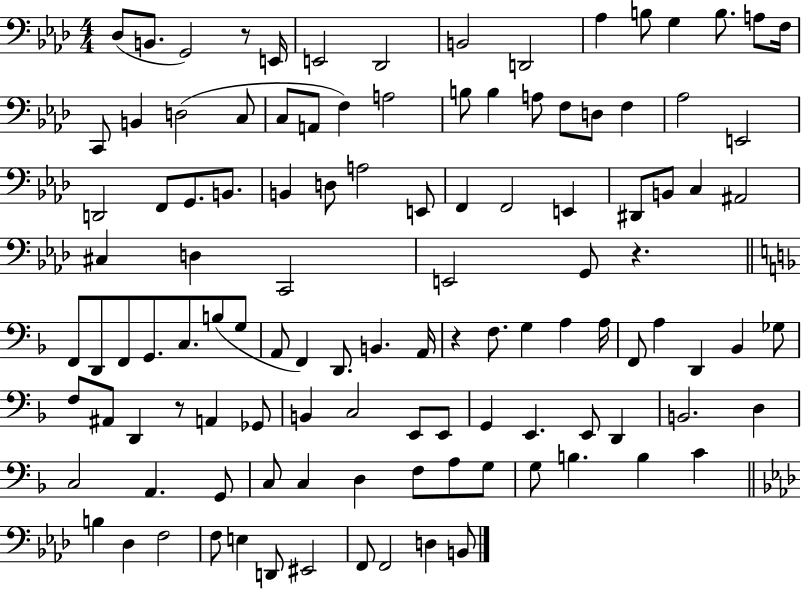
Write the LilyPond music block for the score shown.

{
  \clef bass
  \numericTimeSignature
  \time 4/4
  \key aes \major
  des8( b,8. g,2) r8 e,16 | e,2 des,2 | b,2 d,2 | aes4 b8 g4 b8. a8 f16 | \break c,8 b,4 d2( c8 | c8 a,8 f4) a2 | b8 b4 a8 f8 d8 f4 | aes2 e,2 | \break d,2 f,8 g,8. b,8. | b,4 d8 a2 e,8 | f,4 f,2 e,4 | dis,8 b,8 c4 ais,2 | \break cis4 d4 c,2 | e,2 g,8 r4. | \bar "||" \break \key f \major f,8 d,8 f,8 g,8. c8. b8( g8 | a,8 f,4) d,8. b,4. a,16 | r4 f8. g4 a4 a16 | f,8 a4 d,4 bes,4 ges8 | \break f8 ais,8 d,4 r8 a,4 ges,8 | b,4 c2 e,8 e,8 | g,4 e,4. e,8 d,4 | b,2. d4 | \break c2 a,4. g,8 | c8 c4 d4 f8 a8 g8 | g8 b4. b4 c'4 | \bar "||" \break \key f \minor b4 des4 f2 | f8 e4 d,8 eis,2 | f,8 f,2 d4 b,8 | \bar "|."
}